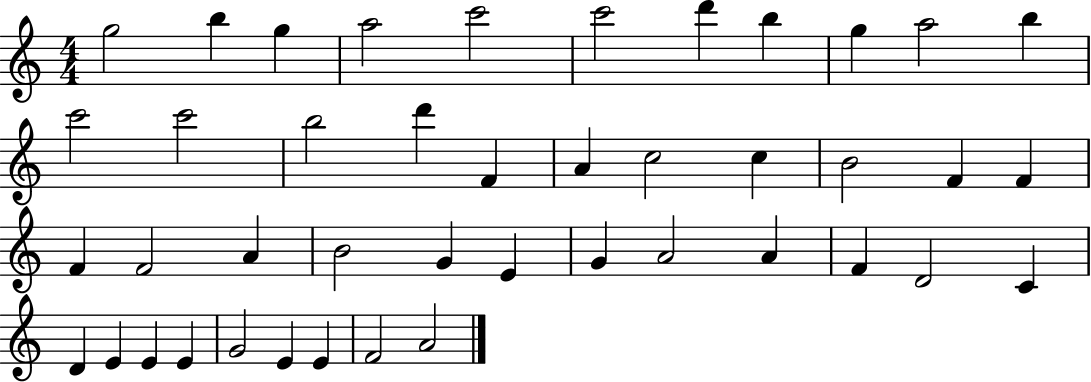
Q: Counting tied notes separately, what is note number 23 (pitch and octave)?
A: F4